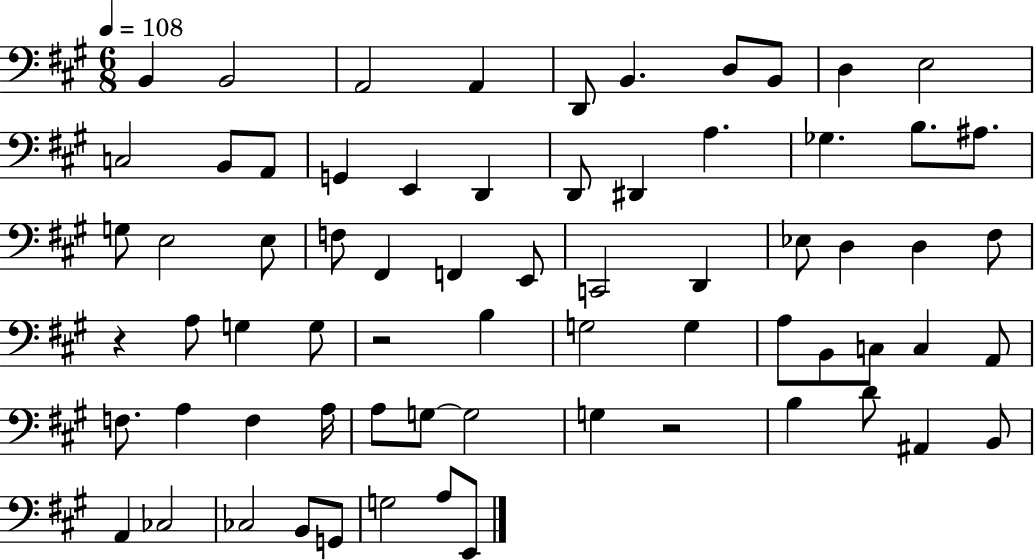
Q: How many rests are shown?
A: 3